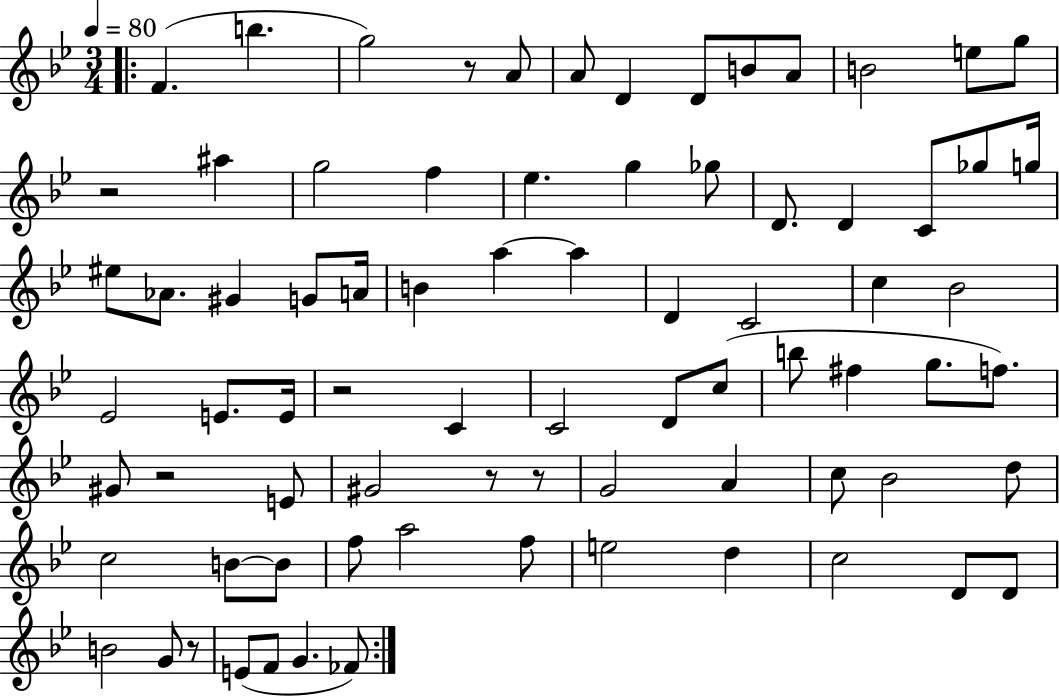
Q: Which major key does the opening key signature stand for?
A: Bb major